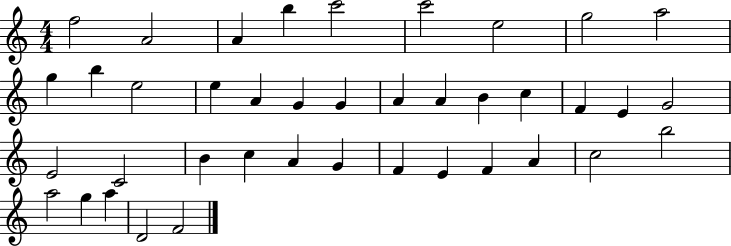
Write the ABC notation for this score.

X:1
T:
M:4/4
L:1/8
K:C
f4 A4 | A2 b2 c'4 | c'4 e4 | g4 a4 |
g2 b2 e4 | e2 A2 G2 G2 | A2 A2 B2 c2 | F2 E2 G4 |
E4 C4 | B2 c2 A2 G2 | F2 E2 F2 A2 | c4 b4 |
a4 g2 a2 | D4 F4 |]